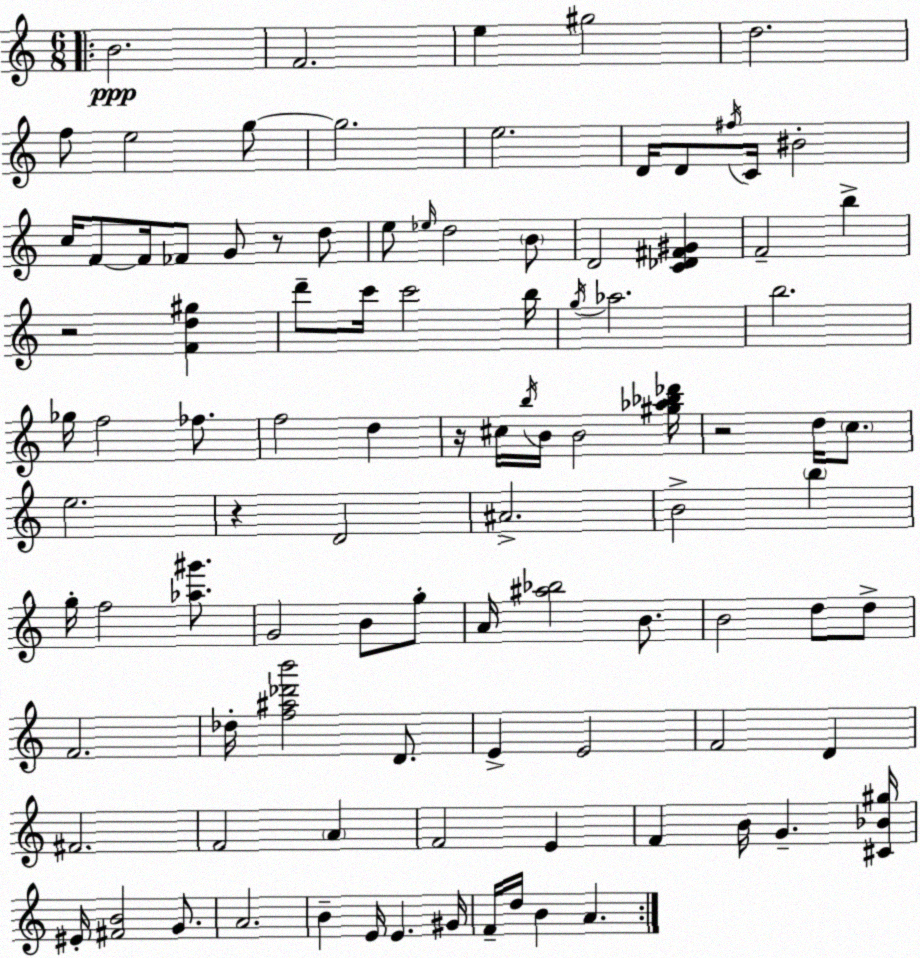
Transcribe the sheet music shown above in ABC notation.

X:1
T:
M:6/8
L:1/8
K:Am
|: !ppp!B6 | F6 | e2 ^g4 | d6 |
f e4 g- | g6 | e6 | D/2 D {/^f/2} C/2 .^B4 |
c/2 F- F/2 _F G z d | e {_e/2} d4 B | D4 [C_D^F^G]2 | !tenuto!F4 !accent!b2 |
z4 [Fd^g]2 | !tenuto!d' c'/2 c'4 b/2 | {/g/2} _a6 | b6 |
_g/2 f4 _f3/2 | f4 d2 | z/2 ^c/2 {/b/2} B/2 B4 [^g_a_b_d']/2 | z4 d/2 c3/2 |
e6 | z2 D4 | !accent!^A6 | !accent!B4 b2 |
.g/2 f4 [_a^g']3/2 | G4 B .g | A/2 [^a_b]4 =B3/2 | B4 d !accent!d |
F6 | ._d/2 [f^a_d'b']4 =D3/2 | !accent!E2 E4 | F4 D2 |
^F6 | F4 A2 | F4 E2 | F2 B/2 !tenuto!G3 [^C_B^g]/2 |
.^E/2 [^FB]4 G3/2 | A6 | !tenuto!B2 E/2 E3 ^G/2 | !tenuto!F/2 d/2 B2 A3 :|